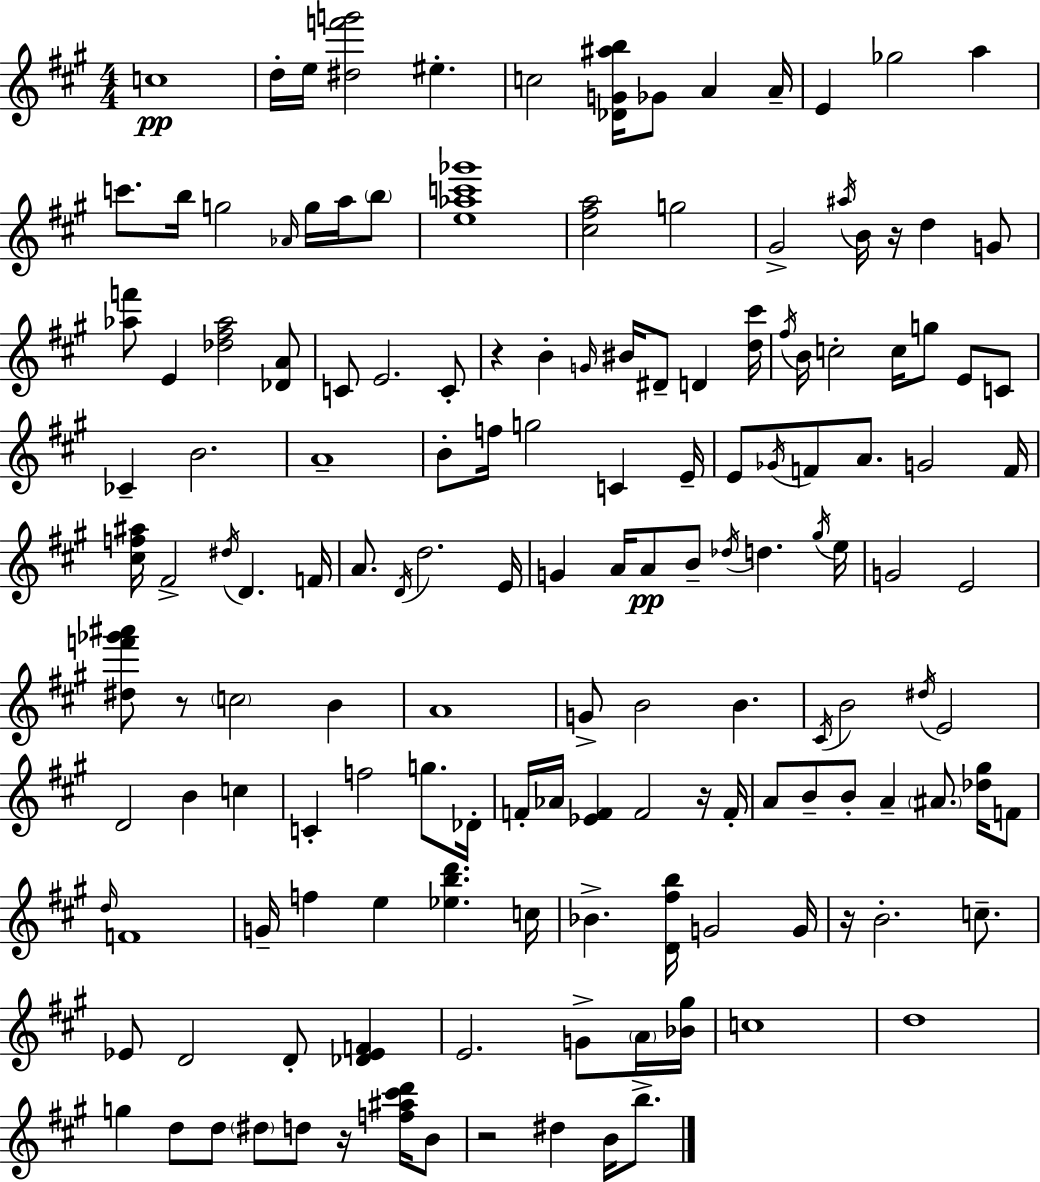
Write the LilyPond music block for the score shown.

{
  \clef treble
  \numericTimeSignature
  \time 4/4
  \key a \major
  c''1\pp | d''16-. e''16 <dis'' f''' g'''>2 eis''4.-. | c''2 <des' g' ais'' b''>16 ges'8 a'4 a'16-- | e'4 ges''2 a''4 | \break c'''8. b''16 g''2 \grace { aes'16 } g''16 a''16 \parenthesize b''8 | <e'' aes'' c''' ges'''>1 | <cis'' fis'' a''>2 g''2 | gis'2-> \acciaccatura { ais''16 } b'16 r16 d''4 g'8 | \break <aes'' f'''>8 e'4 <des'' fis'' aes''>2 <des' a'>8 | c'8 e'2. c'8-. | r4 b'4-. \grace { g'16 } bis'16 dis'8-- d'4 <d'' cis'''>16 | \acciaccatura { fis''16 } b'16 c''2-. c''16 g''8 e'8 c'8 | \break ces'4-- b'2. | a'1-- | b'8-. f''16 g''2 c'4 e'16-- | e'8 \acciaccatura { ges'16 } f'8 a'8. g'2 f'16 | \break <cis'' f'' ais''>16 fis'2-> \acciaccatura { dis''16 } d'4. f'16 | a'8. \acciaccatura { d'16 } d''2. e'16 | g'4 a'16 a'8\pp b'8-- \acciaccatura { des''16 } d''4. \acciaccatura { gis''16 } e''16 | g'2 e'2 | \break <dis'' f''' ges''' ais'''>8 r8 \parenthesize c''2 b'4 | a'1 | g'8-> b'2 b'4. | \acciaccatura { cis'16 } b'2 \acciaccatura { dis''16 } e'2 | \break d'2 b'4 c''4 | c'4-. f''2 g''8. des'16-. | f'16-. aes'16 <ees' f'>4 f'2 r16 f'16-. | a'8 b'8-- b'8-. a'4-- \parenthesize ais'8. <des'' gis''>16 f'8 | \break \grace { d''16 } f'1 | g'16-- f''4 e''4 <ees'' b'' d'''>4. c''16 | bes'4.-> <d' fis'' b''>16 g'2 g'16 | r16 b'2.-. c''8.-- | \break ees'8 d'2 d'8-. <des' ees' f'>4 | e'2. g'8-> \parenthesize a'16 <bes' gis''>16 | c''1 | d''1 | \break g''4 d''8 d''8 \parenthesize dis''8 d''8 r16 <f'' ais'' cis''' d'''>16 b'8 | r2 dis''4 b'16 b''8.-> | \bar "|."
}